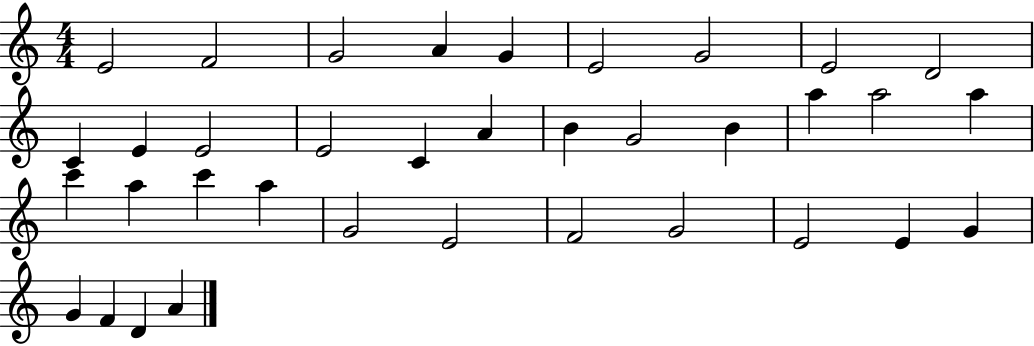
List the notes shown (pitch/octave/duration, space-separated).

E4/h F4/h G4/h A4/q G4/q E4/h G4/h E4/h D4/h C4/q E4/q E4/h E4/h C4/q A4/q B4/q G4/h B4/q A5/q A5/h A5/q C6/q A5/q C6/q A5/q G4/h E4/h F4/h G4/h E4/h E4/q G4/q G4/q F4/q D4/q A4/q